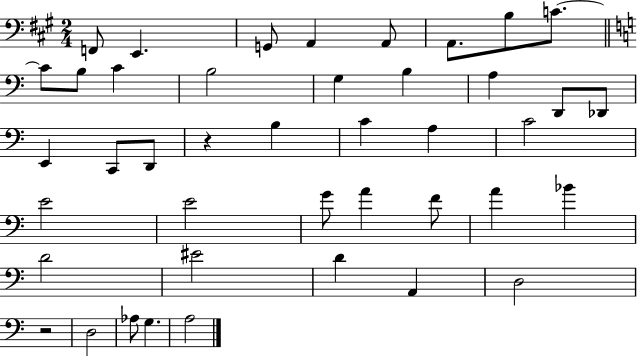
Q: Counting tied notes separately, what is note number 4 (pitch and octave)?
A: A2